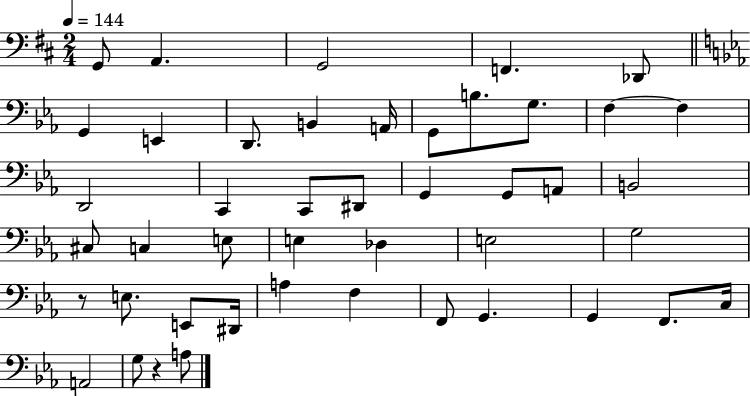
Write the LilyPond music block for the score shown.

{
  \clef bass
  \numericTimeSignature
  \time 2/4
  \key d \major
  \tempo 4 = 144
  g,8 a,4. | g,2 | f,4. des,8 | \bar "||" \break \key ees \major g,4 e,4 | d,8. b,4 a,16 | g,8 b8. g8. | f4~ f4 | \break d,2 | c,4 c,8 dis,8 | g,4 g,8 a,8 | b,2 | \break cis8 c4 e8 | e4 des4 | e2 | g2 | \break r8 e8. e,8 dis,16 | a4 f4 | f,8 g,4. | g,4 f,8. c16 | \break a,2 | g8 r4 a8 | \bar "|."
}